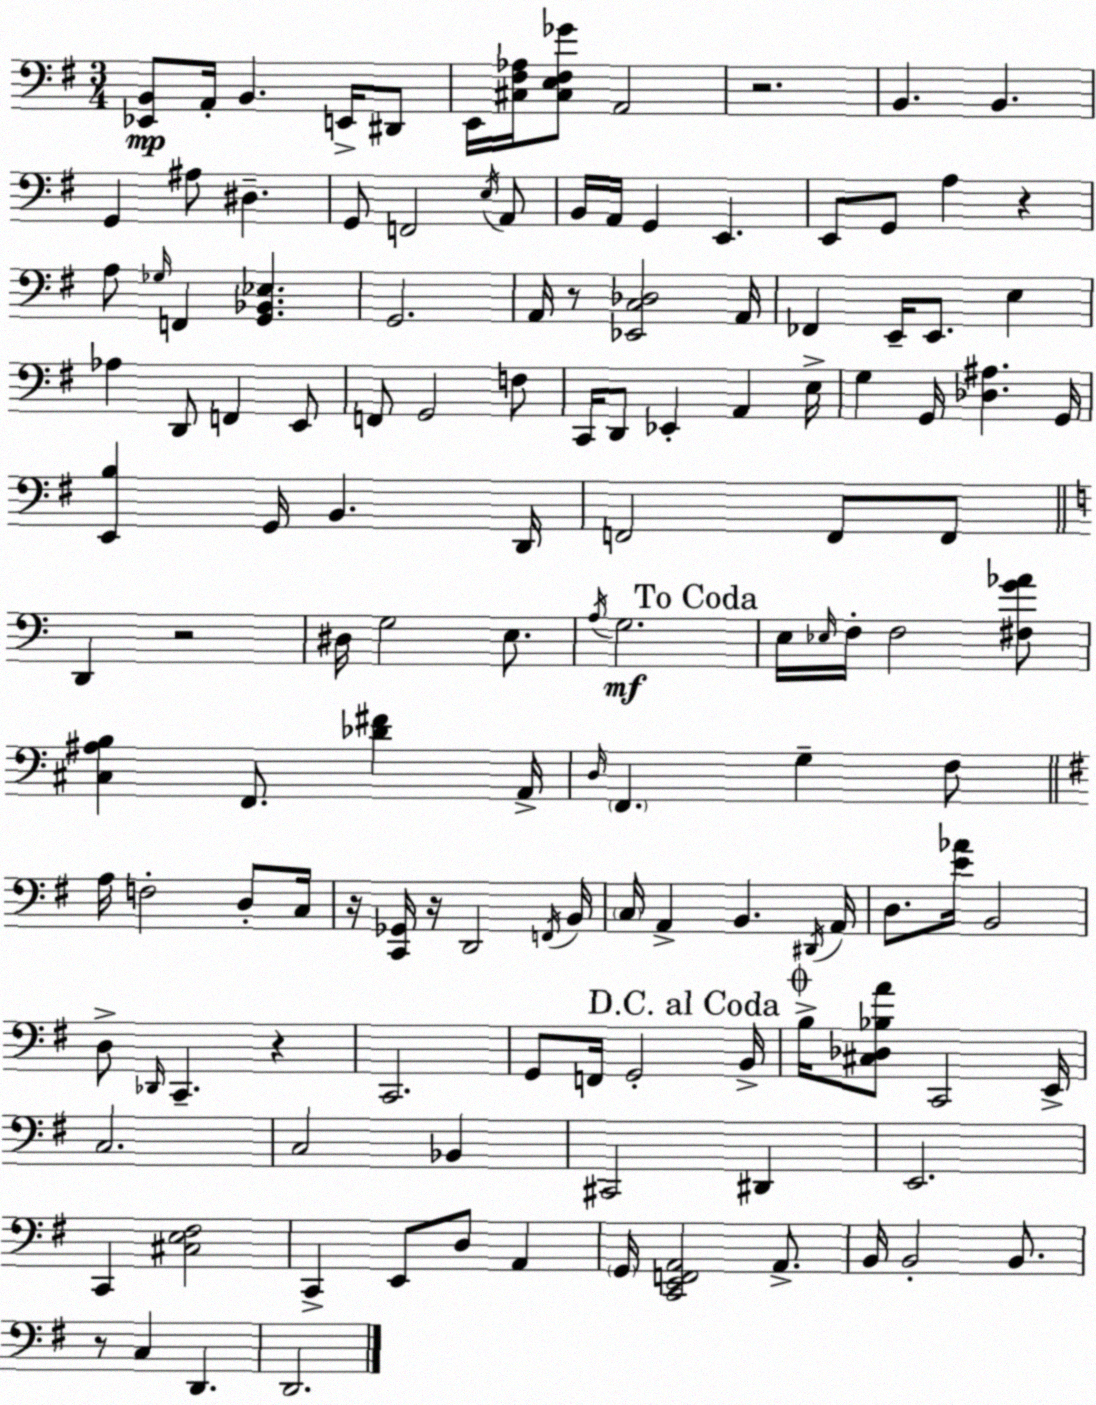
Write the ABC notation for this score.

X:1
T:
M:3/4
L:1/8
K:G clef=bass
!mp![_E,,B,,] .A,,/2 B,,3 !accent!=E,,/2 ^D,, | E,,/2 [^C,F,_A,]/2 [^C,E,F,_G] =A,,4 | z6 | B,,3 B,,3 |
G,,2 ^A, !tenuto!^D,3 | G,, =F,,4 {/E,/2} A,, | B,,/2 A,,/2 G,,2 E,,3 | E,, G,, A,2 z2 |
A, {_G,/2} =F,,2 [=G,,_B,,_E,]3 | G,,6 | A,,/2 z [_E,,C,_D,]4 A,,/2 | _F,,2 !tenuto!E,,/2 E,,3/2 E,2 |
_A,2 D,, =F,,2 E,, | =F,, G,,4 =F, | C,,/2 D,, ._E,,2 A,,2 !accent!=E,/2 | G,2 G,,/2 [_D,^A,]3 G,,/2 |
[E,,B,]2 G,,/2 B,,3 D,,/2 | =F,,4 =F,, =F,, ||
K:Am clef=bass
D,,2 z4 | ^D,/2 G,4 E,3/2 | {/A,/2} !mf!G,6 "^To Coda"| E,/2 {_E,/2} .F,/2 F,4 [^F,G_A] |
[^C,^A,B,]2 F,,3/2 [_D^F]2 !accent!=A,,/2 | {D,/2} F,,3 !tenuto!G,2 F, ||
K:Em clef=bass
A,/2 .=F,4 .D, C,/2 | z/2 [C,,_G,,]/2 z/2 D,,4 {/=F,,/2} B,,/2 | C,/2 !accent!A,,2 B,,3 {/^D,,/2} A,,/2 | D,3/2 [E_A]/2 B,,4 |
!accent!D, {_D,,/2} !tenuto!C,,3 z2 | C,,6 | G,, =F,,/2 .G,,4 !accent!B,,/2 "^D.C. al Coda"| !coda!!accent!B,/2 [^C,_D,_B,A] =C,,4 !accent!E,,/2 |
C,6 | C,4 _B,,2 | ^C,,4 ^D,,2 | E,,6 |
C,,2 [^C,E,F,]4 | !accent!C,,2 E,, D, A,,2 | G,,/2 [C,,E,,=F,,A,,]4 !accent!A,,3/2 | B,,/2 .B,,4 B,,3/2 |
z C,2 D,,3 | D,,6 |]